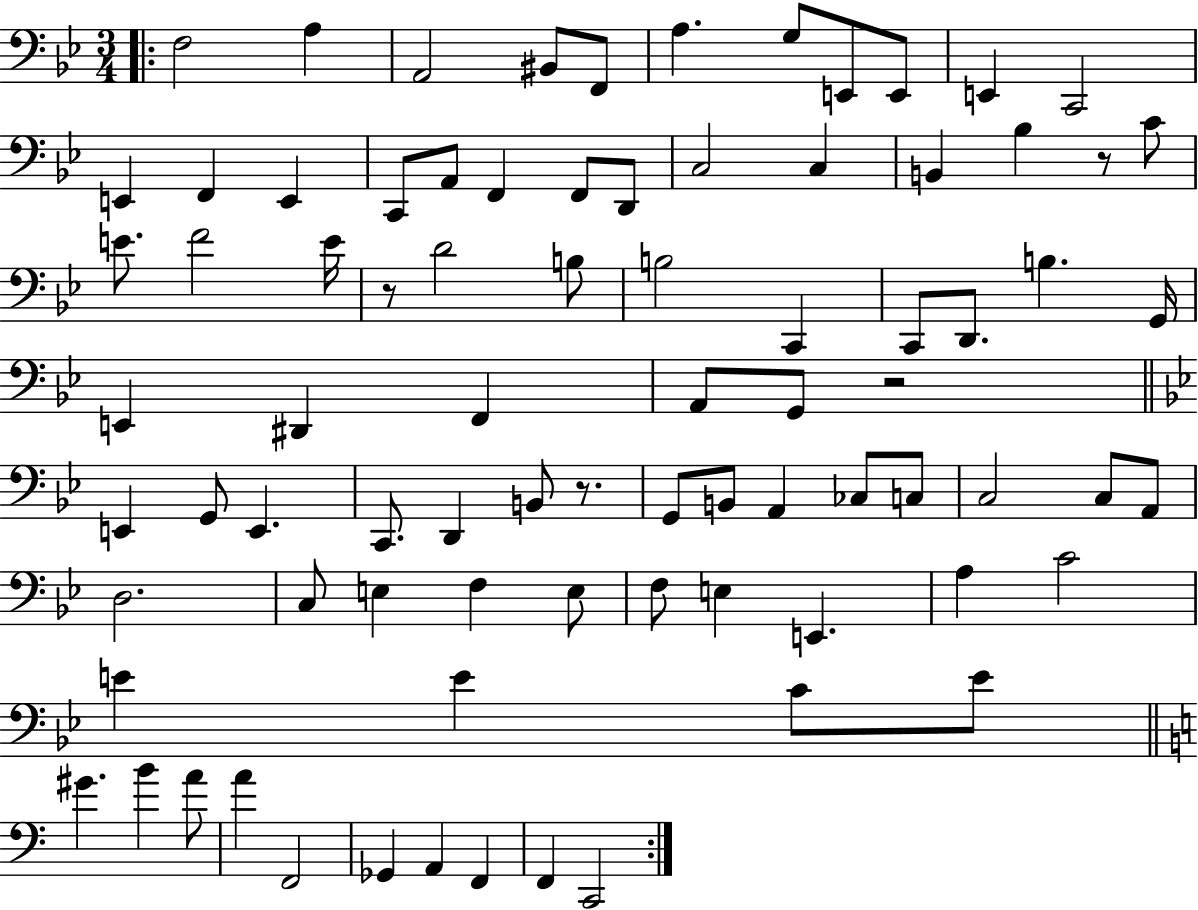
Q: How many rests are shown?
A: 4